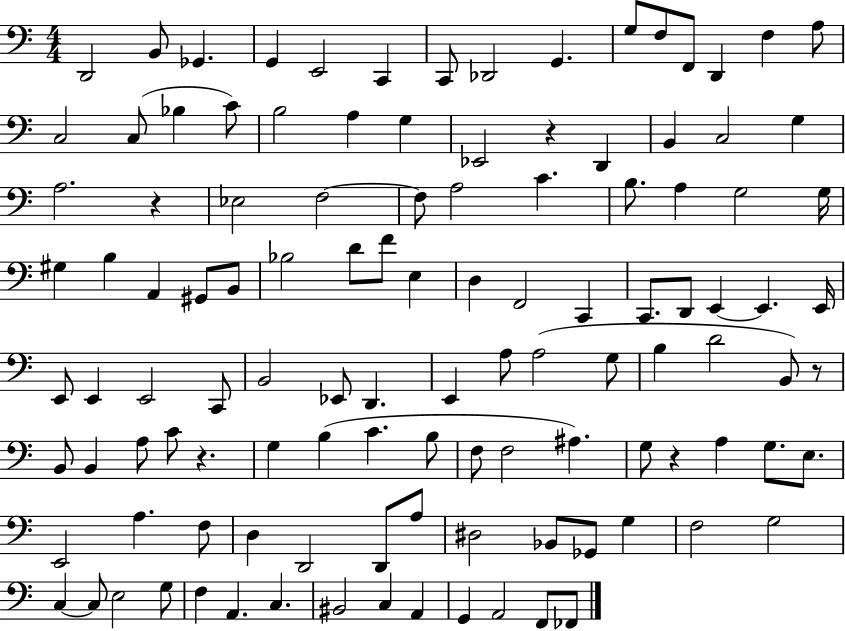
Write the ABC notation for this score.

X:1
T:
M:4/4
L:1/8
K:C clef=bass
D,,4 B,, _G,,3 | G,,2 E,,4 C,,2 | C,, _D,,4 G,,3 | G, F, F,, D,,2 F,2 A, |
C,4 (C, _B,2 C) | B,4 A,2 G,2 | _E,,4 z2 D,,2 | B,,2 C,4 G,2 |
A,6 z2 | _E,4 F,4- | F, A,4 C3 | B,3/2 A,2 G,4 G,/2 |
^G,2 B,2 A,,2 ^G,, B,, | _B,4 D F E,2 | D,2 F,,4 C,,2 | C,,3/2 D,, E,,2- E,,3 E,,/2 |
E,, E,,2 E,,4 C,, | B,,4 _E,, D,,3 | E,,2 A, (A,4 G, | B,2 D4 B,,) z |
B,, B,,2 A, C z3 | G,2 (B,2 C3 B, | F, F,4 ^A,3) | G, z2 A,2 G,3/2 E,3/2 |
E,,4 A,3 F, | D,2 D,,4 D,, A, | ^D,4 _B,, _G,, =G,2 | F,4 G,4 |
C,2- C, E,4 G, | F,2 A,,3 C,3 | ^B,,4 C,2 A,,2 | G,,2 A,,4 F,, _F,, |]